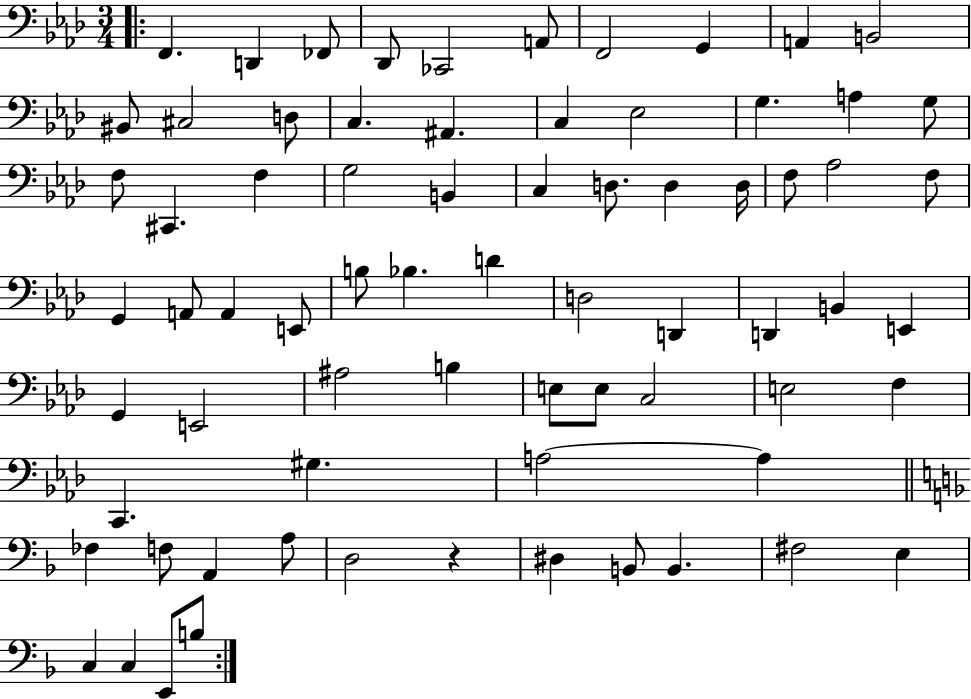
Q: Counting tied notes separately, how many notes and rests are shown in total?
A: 72